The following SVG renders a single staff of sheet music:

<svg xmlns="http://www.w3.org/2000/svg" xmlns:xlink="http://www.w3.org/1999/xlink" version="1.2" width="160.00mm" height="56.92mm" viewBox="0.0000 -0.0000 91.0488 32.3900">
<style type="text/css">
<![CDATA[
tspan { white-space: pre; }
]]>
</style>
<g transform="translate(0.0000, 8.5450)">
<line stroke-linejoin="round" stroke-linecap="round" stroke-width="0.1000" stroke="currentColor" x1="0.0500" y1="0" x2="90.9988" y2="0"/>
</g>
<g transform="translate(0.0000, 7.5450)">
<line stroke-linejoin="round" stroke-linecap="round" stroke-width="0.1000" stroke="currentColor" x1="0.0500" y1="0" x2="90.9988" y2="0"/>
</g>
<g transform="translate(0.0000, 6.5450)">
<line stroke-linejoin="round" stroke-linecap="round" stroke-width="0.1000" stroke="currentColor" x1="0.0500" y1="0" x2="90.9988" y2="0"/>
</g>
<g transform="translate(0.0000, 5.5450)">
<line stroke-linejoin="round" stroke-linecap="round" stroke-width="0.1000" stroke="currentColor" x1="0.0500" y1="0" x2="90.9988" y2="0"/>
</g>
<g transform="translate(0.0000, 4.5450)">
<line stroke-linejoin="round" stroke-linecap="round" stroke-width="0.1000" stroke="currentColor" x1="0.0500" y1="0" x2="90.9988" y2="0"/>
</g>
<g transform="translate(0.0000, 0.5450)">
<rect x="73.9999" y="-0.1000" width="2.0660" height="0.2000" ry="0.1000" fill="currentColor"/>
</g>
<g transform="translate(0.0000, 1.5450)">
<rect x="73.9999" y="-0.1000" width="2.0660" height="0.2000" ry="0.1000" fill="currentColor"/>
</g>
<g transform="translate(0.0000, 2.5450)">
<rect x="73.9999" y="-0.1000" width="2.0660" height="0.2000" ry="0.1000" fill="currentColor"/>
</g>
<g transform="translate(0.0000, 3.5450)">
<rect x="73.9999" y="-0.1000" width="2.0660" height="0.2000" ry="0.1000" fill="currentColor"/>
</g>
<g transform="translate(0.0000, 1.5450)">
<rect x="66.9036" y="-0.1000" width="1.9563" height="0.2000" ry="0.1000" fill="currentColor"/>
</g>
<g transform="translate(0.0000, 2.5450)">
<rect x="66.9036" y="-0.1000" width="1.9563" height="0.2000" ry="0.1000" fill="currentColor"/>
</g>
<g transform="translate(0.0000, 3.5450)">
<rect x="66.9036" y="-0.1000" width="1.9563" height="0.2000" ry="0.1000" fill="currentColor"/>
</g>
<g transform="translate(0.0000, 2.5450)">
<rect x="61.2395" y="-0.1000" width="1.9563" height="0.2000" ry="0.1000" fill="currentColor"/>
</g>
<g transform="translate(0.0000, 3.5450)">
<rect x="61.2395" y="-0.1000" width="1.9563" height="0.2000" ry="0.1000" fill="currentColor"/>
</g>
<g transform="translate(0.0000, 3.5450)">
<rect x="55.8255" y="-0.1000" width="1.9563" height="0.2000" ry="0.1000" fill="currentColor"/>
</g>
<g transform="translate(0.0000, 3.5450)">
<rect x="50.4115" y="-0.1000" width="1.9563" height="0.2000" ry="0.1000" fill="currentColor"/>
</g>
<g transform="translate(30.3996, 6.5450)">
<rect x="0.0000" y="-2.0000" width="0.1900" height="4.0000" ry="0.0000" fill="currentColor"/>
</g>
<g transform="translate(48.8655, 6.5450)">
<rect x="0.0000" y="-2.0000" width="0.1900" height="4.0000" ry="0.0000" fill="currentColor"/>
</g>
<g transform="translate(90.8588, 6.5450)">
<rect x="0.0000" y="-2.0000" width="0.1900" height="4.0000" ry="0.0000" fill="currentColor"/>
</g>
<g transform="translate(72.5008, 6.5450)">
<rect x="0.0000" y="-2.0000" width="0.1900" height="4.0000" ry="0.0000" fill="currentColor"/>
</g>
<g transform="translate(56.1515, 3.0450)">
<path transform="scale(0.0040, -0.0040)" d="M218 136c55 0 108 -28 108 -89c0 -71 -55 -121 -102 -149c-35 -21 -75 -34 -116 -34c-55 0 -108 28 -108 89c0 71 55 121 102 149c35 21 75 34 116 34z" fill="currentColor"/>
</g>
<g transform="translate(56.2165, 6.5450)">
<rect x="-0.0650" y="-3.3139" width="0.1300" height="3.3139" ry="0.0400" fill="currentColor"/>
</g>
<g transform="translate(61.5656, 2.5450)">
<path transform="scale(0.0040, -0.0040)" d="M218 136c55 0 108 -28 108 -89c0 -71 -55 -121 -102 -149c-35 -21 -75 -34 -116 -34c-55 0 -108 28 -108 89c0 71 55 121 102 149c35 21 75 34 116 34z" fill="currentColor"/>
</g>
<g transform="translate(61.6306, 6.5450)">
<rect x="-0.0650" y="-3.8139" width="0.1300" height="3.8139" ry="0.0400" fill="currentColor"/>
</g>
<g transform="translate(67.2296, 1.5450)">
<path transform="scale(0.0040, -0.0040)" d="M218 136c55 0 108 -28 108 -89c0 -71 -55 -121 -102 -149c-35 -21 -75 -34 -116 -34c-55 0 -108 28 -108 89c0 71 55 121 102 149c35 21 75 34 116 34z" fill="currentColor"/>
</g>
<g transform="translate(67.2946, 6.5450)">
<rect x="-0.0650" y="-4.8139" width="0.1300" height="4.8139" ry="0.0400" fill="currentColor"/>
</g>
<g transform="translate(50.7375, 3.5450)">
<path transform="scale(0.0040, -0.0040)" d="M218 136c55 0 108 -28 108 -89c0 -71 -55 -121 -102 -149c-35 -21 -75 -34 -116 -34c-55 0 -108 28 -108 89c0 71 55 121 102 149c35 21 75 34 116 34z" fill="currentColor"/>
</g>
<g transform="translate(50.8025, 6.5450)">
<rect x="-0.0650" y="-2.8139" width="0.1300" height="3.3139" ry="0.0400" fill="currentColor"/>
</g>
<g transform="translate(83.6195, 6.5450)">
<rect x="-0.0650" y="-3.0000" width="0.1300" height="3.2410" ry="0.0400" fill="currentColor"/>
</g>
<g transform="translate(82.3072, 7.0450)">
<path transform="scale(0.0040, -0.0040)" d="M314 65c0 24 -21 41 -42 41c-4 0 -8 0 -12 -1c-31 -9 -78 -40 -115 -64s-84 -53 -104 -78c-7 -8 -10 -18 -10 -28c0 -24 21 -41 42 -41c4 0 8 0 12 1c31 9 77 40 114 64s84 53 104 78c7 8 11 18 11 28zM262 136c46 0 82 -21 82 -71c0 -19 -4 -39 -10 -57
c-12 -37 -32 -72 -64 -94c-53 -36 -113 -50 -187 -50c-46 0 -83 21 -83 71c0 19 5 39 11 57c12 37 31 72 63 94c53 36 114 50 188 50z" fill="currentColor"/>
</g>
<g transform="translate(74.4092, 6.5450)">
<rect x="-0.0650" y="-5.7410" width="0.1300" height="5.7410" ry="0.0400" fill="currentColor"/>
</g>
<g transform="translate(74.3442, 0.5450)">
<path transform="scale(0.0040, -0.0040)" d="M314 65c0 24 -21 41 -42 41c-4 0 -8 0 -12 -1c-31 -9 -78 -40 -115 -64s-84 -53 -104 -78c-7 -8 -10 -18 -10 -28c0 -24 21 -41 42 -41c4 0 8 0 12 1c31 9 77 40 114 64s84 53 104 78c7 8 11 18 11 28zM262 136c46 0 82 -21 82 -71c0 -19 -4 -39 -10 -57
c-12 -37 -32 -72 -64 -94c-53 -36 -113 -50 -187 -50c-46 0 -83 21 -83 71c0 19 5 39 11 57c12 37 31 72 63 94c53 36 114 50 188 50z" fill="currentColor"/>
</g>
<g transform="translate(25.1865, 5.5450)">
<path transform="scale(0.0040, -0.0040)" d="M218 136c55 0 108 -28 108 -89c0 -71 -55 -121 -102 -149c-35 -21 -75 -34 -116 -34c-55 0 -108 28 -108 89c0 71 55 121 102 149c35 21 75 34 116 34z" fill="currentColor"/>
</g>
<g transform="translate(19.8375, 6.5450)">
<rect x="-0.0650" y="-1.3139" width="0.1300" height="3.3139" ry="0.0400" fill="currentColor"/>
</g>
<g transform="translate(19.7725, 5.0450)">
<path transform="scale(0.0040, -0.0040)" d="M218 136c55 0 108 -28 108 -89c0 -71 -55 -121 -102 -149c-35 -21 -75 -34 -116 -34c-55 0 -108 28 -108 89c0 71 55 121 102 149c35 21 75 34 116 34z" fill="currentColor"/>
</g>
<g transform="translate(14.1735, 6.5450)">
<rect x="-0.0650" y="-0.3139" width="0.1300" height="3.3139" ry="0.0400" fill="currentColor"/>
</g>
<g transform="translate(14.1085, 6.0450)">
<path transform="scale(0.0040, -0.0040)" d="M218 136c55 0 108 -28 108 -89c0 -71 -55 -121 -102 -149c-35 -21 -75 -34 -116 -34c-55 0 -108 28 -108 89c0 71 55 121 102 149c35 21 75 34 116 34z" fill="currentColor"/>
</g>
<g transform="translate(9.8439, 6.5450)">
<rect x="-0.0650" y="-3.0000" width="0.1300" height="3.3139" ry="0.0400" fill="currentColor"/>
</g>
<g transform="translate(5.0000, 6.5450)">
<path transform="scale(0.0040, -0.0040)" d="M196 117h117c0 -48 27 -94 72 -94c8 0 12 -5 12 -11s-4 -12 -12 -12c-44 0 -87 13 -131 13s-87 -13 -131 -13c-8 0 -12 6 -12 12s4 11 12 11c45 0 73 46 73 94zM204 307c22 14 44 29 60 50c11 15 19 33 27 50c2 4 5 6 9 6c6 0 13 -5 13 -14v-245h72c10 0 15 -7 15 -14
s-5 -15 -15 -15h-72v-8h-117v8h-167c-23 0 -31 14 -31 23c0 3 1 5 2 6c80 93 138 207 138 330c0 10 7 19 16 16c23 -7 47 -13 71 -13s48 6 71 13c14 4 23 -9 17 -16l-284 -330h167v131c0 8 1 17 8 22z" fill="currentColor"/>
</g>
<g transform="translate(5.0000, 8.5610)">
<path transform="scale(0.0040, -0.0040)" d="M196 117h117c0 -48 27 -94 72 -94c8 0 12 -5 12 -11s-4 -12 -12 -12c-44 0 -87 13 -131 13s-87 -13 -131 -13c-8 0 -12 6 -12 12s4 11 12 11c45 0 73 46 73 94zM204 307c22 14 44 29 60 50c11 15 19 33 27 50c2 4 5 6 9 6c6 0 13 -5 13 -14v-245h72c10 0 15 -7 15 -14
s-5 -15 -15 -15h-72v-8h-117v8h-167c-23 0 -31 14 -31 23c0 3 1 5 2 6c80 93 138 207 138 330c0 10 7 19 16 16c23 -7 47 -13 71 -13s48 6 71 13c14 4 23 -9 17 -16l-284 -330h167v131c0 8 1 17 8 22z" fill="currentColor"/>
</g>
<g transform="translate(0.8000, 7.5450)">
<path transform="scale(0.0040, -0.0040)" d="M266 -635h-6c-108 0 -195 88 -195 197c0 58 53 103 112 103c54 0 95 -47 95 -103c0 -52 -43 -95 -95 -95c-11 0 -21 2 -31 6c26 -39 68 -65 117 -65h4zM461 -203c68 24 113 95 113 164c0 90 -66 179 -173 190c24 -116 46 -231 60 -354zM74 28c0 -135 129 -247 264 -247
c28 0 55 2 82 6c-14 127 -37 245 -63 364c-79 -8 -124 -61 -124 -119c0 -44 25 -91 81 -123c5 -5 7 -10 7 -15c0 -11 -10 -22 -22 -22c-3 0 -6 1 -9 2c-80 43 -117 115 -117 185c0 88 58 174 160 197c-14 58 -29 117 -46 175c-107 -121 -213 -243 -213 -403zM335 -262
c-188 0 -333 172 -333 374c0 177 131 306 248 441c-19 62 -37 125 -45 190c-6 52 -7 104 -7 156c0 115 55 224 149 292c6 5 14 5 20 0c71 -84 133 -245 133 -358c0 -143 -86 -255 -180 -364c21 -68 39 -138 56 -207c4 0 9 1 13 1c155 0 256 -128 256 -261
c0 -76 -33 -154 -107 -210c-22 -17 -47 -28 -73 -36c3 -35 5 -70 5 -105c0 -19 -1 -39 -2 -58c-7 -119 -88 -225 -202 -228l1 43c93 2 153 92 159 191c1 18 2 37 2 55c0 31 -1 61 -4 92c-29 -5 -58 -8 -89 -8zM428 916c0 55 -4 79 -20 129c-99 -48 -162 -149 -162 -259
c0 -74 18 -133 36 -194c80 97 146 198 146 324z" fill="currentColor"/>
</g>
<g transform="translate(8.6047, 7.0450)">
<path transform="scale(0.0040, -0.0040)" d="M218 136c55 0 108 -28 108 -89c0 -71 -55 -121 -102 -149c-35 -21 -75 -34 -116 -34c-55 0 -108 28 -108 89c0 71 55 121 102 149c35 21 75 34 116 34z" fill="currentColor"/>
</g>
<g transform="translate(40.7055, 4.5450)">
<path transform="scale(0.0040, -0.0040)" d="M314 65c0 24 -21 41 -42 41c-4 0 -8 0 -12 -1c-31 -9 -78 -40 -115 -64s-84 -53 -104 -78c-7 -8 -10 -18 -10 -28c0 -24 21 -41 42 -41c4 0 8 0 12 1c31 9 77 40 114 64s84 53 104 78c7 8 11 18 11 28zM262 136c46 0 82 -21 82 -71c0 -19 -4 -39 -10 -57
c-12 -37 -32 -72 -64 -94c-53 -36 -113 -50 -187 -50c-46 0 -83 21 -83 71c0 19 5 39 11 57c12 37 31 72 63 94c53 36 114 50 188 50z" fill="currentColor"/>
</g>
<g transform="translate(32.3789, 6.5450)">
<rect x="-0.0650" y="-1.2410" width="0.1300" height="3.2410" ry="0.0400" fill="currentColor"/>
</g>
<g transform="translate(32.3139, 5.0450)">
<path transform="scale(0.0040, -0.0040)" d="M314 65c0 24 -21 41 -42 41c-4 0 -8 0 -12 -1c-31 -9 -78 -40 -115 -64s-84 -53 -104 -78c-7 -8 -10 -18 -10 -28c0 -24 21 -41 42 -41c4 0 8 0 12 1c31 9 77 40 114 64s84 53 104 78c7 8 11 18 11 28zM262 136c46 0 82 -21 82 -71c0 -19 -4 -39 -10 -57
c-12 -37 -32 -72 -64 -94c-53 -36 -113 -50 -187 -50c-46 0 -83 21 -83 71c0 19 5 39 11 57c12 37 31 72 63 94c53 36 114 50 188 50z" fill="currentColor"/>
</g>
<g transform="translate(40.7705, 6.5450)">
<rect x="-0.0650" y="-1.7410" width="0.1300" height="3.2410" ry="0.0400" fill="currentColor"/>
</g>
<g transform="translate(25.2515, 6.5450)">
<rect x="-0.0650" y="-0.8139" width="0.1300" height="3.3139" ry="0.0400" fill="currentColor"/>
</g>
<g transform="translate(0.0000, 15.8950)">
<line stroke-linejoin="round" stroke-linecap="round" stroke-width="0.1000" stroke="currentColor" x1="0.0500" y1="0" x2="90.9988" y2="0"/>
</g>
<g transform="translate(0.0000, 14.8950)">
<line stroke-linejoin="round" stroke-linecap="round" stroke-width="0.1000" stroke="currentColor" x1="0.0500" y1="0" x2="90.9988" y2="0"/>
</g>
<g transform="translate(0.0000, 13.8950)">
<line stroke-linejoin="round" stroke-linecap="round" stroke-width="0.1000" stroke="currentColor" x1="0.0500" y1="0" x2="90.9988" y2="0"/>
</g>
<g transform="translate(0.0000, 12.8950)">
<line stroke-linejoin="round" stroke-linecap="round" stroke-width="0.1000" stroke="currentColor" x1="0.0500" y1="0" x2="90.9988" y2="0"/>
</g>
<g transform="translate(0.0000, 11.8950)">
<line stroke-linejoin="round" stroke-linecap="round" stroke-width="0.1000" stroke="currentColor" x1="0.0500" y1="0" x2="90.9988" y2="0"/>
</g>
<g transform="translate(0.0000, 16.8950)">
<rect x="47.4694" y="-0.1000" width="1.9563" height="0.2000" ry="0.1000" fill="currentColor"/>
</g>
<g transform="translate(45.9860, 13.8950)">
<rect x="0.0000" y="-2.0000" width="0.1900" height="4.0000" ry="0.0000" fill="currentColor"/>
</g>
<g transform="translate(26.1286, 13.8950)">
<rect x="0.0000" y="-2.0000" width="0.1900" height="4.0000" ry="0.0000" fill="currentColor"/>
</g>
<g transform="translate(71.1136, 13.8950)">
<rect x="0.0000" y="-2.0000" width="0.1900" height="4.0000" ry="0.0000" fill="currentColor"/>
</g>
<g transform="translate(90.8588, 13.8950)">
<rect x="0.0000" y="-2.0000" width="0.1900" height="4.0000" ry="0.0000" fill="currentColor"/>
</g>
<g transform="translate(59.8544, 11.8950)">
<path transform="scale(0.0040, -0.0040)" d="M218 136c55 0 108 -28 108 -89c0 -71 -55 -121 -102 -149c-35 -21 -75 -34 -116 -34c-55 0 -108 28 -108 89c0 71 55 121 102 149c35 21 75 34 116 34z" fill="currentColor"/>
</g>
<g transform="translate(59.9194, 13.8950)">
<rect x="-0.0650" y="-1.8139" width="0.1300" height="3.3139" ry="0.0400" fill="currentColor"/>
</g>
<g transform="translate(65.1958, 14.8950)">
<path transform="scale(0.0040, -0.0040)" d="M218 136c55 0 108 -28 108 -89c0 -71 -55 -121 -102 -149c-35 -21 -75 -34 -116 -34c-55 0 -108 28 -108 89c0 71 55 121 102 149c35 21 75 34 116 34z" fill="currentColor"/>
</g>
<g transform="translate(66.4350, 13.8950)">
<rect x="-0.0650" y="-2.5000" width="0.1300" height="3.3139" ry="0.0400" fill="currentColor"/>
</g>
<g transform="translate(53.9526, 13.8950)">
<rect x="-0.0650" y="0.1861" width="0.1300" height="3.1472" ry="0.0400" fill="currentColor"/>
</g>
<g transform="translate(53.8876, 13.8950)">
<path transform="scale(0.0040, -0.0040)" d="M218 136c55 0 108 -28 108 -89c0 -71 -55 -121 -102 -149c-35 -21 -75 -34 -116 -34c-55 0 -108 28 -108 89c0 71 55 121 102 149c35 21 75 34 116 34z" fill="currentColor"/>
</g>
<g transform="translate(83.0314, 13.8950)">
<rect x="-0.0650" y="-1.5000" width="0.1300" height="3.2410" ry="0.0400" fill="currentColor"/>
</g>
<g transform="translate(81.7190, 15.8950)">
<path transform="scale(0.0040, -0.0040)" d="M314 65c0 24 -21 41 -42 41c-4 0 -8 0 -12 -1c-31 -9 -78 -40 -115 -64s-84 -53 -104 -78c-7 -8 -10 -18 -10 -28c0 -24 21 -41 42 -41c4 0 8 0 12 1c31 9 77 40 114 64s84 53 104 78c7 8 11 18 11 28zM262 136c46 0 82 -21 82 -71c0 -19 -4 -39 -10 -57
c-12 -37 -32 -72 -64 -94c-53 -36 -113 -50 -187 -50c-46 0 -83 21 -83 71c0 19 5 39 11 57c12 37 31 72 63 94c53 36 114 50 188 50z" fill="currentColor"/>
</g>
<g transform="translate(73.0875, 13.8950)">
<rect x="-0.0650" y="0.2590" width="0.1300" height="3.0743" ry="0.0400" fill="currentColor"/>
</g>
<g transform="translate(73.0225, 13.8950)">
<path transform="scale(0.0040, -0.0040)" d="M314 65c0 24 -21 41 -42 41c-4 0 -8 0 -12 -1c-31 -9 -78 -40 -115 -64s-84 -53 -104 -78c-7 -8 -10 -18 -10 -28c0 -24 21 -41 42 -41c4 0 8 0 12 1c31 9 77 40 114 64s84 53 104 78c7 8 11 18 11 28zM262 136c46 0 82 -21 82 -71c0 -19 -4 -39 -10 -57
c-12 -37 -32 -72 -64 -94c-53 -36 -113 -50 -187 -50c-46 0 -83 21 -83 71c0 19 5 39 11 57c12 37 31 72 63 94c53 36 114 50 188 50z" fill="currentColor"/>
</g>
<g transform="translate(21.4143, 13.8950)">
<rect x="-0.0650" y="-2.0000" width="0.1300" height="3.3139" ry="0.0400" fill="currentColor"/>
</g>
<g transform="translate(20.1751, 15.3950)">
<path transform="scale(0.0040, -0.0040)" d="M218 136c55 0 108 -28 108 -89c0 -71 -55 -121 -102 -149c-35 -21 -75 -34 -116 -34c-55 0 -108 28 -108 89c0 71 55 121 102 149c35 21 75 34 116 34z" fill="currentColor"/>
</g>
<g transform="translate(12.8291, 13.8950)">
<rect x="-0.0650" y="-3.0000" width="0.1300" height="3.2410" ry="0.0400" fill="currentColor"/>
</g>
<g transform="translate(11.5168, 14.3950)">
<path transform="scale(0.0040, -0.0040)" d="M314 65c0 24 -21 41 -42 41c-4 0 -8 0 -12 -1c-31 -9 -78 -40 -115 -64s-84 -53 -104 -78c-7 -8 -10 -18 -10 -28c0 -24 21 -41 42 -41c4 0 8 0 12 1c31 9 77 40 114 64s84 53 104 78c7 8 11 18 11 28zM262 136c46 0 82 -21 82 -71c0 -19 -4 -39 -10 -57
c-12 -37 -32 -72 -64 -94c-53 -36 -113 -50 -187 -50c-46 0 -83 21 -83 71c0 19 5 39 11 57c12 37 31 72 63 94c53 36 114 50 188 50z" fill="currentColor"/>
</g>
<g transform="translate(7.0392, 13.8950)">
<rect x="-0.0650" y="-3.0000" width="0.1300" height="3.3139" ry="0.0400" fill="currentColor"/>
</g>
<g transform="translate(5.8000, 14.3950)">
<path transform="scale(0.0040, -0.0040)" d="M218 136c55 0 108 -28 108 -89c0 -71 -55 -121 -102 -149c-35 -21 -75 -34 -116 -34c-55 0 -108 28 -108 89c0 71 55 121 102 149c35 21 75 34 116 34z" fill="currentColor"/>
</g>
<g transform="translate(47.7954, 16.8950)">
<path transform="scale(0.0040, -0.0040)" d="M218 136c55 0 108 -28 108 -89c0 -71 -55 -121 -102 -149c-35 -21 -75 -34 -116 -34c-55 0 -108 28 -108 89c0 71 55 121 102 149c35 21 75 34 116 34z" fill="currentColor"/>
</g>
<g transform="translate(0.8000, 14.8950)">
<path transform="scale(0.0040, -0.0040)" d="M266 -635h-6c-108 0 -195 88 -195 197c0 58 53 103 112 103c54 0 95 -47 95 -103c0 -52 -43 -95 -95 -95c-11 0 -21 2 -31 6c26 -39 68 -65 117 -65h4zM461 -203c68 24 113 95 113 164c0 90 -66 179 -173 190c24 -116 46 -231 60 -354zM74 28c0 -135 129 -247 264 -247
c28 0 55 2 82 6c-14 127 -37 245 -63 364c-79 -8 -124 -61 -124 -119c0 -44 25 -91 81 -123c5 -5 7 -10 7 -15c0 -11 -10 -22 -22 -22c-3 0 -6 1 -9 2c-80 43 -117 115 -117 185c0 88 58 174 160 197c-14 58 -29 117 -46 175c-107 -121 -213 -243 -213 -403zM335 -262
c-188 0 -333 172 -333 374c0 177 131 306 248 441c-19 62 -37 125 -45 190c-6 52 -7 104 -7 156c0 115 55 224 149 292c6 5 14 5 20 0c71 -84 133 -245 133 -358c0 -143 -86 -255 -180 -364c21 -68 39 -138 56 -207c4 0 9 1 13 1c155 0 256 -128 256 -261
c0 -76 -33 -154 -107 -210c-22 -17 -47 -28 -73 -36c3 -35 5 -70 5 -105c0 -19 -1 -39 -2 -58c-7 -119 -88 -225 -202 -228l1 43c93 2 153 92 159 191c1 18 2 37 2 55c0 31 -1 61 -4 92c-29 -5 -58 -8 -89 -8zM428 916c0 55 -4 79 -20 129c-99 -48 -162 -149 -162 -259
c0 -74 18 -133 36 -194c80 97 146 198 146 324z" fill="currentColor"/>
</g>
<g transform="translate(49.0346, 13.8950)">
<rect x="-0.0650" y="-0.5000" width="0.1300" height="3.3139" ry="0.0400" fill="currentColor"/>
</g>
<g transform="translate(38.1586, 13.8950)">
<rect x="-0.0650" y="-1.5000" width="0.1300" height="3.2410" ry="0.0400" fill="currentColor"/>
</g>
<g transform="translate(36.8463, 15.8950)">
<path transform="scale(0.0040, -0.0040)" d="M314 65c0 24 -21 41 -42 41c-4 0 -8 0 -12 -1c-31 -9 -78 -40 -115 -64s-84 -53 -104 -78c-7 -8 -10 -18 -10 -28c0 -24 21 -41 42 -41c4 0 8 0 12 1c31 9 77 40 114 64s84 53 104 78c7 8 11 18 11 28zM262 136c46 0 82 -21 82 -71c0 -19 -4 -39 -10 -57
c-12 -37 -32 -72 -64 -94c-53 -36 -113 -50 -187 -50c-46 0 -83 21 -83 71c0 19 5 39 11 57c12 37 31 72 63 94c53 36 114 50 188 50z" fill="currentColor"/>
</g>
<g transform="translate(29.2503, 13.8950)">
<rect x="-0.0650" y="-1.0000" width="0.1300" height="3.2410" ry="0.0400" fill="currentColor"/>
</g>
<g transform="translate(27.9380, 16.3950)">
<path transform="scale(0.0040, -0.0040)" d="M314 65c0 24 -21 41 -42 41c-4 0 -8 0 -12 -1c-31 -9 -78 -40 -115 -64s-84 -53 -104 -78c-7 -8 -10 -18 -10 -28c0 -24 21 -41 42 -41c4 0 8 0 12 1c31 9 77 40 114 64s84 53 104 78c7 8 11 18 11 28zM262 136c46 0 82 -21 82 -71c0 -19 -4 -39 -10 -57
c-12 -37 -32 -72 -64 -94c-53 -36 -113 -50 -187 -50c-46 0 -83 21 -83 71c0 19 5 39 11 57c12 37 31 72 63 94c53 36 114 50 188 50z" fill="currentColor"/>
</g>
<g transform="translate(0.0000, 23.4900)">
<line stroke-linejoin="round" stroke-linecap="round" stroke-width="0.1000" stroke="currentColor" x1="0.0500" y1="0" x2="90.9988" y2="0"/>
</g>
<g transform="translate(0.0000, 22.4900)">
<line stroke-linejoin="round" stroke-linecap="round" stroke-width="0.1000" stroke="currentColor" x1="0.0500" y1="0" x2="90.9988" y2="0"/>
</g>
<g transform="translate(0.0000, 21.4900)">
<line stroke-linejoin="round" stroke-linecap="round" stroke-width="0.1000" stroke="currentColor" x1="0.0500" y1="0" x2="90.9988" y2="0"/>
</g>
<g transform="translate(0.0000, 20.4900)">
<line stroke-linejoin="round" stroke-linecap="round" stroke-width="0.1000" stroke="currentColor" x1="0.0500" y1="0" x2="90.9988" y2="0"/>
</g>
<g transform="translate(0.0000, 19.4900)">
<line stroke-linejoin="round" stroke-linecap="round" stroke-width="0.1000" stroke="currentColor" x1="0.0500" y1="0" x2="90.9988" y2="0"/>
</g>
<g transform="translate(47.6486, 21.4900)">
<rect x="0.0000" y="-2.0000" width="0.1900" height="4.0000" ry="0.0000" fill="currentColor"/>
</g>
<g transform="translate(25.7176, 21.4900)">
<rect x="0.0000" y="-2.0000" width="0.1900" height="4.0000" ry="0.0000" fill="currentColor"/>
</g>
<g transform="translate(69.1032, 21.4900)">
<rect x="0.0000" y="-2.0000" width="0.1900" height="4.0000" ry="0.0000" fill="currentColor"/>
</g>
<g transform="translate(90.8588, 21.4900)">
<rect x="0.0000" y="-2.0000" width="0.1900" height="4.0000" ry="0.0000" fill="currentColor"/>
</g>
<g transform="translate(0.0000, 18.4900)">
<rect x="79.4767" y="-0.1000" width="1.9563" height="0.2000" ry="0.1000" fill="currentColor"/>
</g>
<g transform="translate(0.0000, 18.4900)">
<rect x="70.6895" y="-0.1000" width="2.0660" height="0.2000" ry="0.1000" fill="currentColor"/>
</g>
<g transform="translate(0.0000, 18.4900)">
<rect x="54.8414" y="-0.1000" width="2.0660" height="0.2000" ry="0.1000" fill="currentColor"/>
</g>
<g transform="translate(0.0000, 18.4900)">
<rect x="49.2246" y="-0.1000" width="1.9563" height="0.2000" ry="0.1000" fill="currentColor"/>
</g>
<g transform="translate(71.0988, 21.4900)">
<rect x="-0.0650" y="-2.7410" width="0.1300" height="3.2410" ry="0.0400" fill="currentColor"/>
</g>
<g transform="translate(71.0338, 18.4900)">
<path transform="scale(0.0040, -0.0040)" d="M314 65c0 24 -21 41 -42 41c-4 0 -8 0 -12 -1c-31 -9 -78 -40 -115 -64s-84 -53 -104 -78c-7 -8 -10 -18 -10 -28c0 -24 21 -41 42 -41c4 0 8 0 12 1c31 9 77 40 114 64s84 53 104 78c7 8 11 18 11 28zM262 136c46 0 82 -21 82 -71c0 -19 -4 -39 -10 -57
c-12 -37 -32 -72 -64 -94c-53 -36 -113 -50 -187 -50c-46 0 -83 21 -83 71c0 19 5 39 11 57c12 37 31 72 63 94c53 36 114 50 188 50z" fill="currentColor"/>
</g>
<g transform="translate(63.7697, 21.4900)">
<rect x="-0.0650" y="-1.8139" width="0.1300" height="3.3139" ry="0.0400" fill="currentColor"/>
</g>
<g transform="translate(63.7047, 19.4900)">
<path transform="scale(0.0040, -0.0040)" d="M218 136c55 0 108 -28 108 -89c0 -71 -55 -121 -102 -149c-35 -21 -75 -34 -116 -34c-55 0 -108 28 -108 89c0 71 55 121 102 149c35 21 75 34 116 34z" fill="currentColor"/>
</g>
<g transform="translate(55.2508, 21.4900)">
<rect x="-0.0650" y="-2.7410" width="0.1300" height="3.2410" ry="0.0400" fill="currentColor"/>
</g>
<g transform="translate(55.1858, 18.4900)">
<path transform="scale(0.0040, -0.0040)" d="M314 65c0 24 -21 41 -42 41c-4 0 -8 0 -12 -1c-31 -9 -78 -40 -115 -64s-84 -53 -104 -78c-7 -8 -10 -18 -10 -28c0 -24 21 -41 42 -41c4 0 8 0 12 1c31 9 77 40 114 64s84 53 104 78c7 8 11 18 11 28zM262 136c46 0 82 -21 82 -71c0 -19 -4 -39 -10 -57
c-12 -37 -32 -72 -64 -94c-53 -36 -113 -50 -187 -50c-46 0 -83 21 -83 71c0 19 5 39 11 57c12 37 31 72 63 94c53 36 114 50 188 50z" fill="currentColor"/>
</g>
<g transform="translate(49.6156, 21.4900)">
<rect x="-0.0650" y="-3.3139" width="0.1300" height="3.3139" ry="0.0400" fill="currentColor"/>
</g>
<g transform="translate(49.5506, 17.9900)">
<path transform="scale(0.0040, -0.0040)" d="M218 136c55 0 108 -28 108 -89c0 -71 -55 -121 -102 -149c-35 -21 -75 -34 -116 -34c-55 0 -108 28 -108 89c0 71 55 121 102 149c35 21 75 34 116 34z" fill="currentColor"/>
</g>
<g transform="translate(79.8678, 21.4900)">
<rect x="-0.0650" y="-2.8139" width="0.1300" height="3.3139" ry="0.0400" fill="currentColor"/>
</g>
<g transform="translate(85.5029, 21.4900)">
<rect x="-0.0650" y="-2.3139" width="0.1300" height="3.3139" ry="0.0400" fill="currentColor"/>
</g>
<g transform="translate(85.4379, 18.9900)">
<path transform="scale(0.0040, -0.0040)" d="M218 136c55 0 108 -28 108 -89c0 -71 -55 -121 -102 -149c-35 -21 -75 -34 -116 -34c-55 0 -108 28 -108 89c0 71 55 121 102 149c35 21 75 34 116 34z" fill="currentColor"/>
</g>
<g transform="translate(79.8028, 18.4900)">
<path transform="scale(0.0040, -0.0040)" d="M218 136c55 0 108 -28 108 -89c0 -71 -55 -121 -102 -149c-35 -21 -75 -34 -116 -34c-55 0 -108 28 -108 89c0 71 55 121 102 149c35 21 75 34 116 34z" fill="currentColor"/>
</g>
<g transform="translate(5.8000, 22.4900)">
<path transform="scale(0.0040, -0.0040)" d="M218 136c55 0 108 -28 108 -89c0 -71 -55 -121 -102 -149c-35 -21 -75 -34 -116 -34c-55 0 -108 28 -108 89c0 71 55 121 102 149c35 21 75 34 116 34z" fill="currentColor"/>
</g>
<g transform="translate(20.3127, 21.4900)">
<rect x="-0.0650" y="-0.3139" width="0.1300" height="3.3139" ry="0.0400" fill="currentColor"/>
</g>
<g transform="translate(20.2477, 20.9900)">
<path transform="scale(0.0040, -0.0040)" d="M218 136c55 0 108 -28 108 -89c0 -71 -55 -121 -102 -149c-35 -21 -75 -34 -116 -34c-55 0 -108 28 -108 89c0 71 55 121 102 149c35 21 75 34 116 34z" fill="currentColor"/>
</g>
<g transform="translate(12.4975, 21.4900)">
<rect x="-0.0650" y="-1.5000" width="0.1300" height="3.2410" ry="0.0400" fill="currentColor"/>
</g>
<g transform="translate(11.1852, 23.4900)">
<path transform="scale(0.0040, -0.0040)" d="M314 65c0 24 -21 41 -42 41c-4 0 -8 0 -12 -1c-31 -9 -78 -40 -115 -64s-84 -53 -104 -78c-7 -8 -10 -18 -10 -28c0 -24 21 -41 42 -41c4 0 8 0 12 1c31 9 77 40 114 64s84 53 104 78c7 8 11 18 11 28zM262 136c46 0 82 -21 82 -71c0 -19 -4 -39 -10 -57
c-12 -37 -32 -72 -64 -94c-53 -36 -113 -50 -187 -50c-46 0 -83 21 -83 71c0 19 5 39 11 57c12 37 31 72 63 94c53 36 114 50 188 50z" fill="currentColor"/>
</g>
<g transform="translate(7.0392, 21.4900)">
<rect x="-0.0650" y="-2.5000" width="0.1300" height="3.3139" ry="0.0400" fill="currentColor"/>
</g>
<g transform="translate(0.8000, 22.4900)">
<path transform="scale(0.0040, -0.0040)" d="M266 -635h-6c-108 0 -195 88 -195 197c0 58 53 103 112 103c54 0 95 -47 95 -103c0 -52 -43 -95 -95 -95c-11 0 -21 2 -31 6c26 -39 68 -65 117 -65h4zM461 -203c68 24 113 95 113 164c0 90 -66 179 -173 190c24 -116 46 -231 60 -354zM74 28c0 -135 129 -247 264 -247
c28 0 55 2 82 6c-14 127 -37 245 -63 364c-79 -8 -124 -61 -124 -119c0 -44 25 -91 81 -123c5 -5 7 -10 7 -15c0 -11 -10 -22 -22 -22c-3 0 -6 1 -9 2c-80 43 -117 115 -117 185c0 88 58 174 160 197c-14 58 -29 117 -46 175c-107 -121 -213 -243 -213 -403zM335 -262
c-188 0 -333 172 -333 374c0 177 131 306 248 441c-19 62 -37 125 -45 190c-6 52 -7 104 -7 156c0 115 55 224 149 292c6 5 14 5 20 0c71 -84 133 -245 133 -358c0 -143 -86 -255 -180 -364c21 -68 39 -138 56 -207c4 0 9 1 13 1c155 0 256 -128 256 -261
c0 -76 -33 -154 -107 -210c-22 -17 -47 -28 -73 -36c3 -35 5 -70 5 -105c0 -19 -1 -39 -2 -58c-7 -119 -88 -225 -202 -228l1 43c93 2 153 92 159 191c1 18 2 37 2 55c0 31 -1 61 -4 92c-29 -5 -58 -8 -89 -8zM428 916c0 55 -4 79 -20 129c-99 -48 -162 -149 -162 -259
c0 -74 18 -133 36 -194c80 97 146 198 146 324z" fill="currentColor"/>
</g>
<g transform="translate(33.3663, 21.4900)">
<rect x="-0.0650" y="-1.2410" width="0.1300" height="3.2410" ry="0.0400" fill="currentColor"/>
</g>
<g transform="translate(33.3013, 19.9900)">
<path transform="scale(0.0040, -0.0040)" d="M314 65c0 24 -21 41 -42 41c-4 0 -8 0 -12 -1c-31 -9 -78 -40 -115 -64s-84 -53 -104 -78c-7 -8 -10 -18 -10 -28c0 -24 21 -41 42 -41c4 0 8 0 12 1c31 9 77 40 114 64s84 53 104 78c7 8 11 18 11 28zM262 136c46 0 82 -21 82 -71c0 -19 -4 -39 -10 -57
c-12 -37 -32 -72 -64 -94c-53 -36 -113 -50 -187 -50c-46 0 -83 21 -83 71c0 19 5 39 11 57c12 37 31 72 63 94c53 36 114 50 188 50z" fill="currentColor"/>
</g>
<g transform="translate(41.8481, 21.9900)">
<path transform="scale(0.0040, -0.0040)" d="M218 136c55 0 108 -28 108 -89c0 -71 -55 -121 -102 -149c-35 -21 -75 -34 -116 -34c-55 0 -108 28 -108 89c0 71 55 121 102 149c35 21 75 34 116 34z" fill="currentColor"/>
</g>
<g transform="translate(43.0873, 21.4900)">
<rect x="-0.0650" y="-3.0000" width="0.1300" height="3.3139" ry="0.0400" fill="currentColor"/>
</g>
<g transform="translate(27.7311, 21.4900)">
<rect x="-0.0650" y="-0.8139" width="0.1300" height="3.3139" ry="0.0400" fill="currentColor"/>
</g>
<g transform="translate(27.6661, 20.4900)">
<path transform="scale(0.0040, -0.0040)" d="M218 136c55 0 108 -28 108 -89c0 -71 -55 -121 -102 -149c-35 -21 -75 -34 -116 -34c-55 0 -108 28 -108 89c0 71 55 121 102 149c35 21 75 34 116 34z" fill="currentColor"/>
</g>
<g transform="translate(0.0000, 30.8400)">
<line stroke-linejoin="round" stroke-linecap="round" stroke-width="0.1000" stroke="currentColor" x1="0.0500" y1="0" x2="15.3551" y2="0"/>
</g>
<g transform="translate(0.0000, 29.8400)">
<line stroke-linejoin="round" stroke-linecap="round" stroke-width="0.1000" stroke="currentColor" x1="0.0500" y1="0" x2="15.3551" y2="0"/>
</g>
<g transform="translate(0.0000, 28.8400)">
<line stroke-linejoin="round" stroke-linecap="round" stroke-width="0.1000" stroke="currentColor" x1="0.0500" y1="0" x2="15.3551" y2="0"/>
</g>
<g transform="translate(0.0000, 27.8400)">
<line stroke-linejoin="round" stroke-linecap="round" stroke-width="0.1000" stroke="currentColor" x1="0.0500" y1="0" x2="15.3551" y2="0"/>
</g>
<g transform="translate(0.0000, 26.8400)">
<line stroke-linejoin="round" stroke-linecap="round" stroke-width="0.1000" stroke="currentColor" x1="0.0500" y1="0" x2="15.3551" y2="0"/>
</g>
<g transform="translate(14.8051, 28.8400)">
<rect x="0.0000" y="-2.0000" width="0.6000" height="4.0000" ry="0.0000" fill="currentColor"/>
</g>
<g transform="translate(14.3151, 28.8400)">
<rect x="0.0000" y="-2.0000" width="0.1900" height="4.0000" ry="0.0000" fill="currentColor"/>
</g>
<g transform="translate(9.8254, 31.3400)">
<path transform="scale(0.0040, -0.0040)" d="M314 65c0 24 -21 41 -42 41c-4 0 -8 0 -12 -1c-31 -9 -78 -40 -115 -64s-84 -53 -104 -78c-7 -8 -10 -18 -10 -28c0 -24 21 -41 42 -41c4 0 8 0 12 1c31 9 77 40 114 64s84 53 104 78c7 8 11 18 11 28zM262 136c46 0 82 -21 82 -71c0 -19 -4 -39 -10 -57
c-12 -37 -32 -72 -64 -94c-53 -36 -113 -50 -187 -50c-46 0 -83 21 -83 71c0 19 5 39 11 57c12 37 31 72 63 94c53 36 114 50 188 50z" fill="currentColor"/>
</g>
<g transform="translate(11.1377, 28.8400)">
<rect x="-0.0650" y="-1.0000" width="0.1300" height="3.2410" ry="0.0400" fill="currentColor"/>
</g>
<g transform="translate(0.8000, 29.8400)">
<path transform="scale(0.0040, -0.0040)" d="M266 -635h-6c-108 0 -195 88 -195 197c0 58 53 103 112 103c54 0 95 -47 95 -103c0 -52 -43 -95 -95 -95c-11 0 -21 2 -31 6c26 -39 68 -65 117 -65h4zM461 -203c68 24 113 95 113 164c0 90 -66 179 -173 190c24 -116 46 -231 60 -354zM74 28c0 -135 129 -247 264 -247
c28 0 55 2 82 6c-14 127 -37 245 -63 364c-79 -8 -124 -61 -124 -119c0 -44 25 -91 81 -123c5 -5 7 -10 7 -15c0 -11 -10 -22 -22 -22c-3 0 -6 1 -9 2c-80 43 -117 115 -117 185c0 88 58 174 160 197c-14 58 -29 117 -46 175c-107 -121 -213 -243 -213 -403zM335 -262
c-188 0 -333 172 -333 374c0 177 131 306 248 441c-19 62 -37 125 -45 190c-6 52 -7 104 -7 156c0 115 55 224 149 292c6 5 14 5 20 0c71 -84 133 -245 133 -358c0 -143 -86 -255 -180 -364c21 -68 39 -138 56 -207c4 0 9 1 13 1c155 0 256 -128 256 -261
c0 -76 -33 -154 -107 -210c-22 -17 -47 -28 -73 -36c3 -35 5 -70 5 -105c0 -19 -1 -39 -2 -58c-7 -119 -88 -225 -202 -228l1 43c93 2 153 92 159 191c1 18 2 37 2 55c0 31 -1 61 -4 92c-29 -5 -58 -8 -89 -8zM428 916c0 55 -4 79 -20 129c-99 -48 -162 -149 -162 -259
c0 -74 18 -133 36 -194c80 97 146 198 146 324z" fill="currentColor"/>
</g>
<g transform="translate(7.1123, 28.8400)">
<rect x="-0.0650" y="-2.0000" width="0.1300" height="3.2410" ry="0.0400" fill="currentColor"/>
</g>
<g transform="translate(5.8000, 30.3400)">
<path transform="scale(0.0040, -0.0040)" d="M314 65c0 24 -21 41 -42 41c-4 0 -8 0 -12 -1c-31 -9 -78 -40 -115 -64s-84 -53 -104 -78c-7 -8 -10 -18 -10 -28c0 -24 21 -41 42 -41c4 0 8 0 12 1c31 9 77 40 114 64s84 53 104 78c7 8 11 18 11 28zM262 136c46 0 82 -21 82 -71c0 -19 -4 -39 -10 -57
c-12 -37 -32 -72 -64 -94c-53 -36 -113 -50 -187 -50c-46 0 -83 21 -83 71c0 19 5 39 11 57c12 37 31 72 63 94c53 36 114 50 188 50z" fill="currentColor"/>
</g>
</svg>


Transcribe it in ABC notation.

X:1
T:
M:4/4
L:1/8
K:C
A2 c2 e2 d2 | e4 f4 | a2 b2 c'2 e'2 | g'4 A4 |
A2 A4 F2 | D4 E4 | C2 B2 f2 G2 | B4 E4 |
G2 E4 c2 | d2 e4 A2 | b2 a4 f2 | a4 a2 g2 |
F4 D4 |]